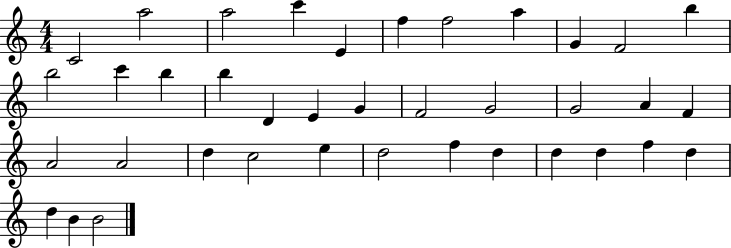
{
  \clef treble
  \numericTimeSignature
  \time 4/4
  \key c \major
  c'2 a''2 | a''2 c'''4 e'4 | f''4 f''2 a''4 | g'4 f'2 b''4 | \break b''2 c'''4 b''4 | b''4 d'4 e'4 g'4 | f'2 g'2 | g'2 a'4 f'4 | \break a'2 a'2 | d''4 c''2 e''4 | d''2 f''4 d''4 | d''4 d''4 f''4 d''4 | \break d''4 b'4 b'2 | \bar "|."
}